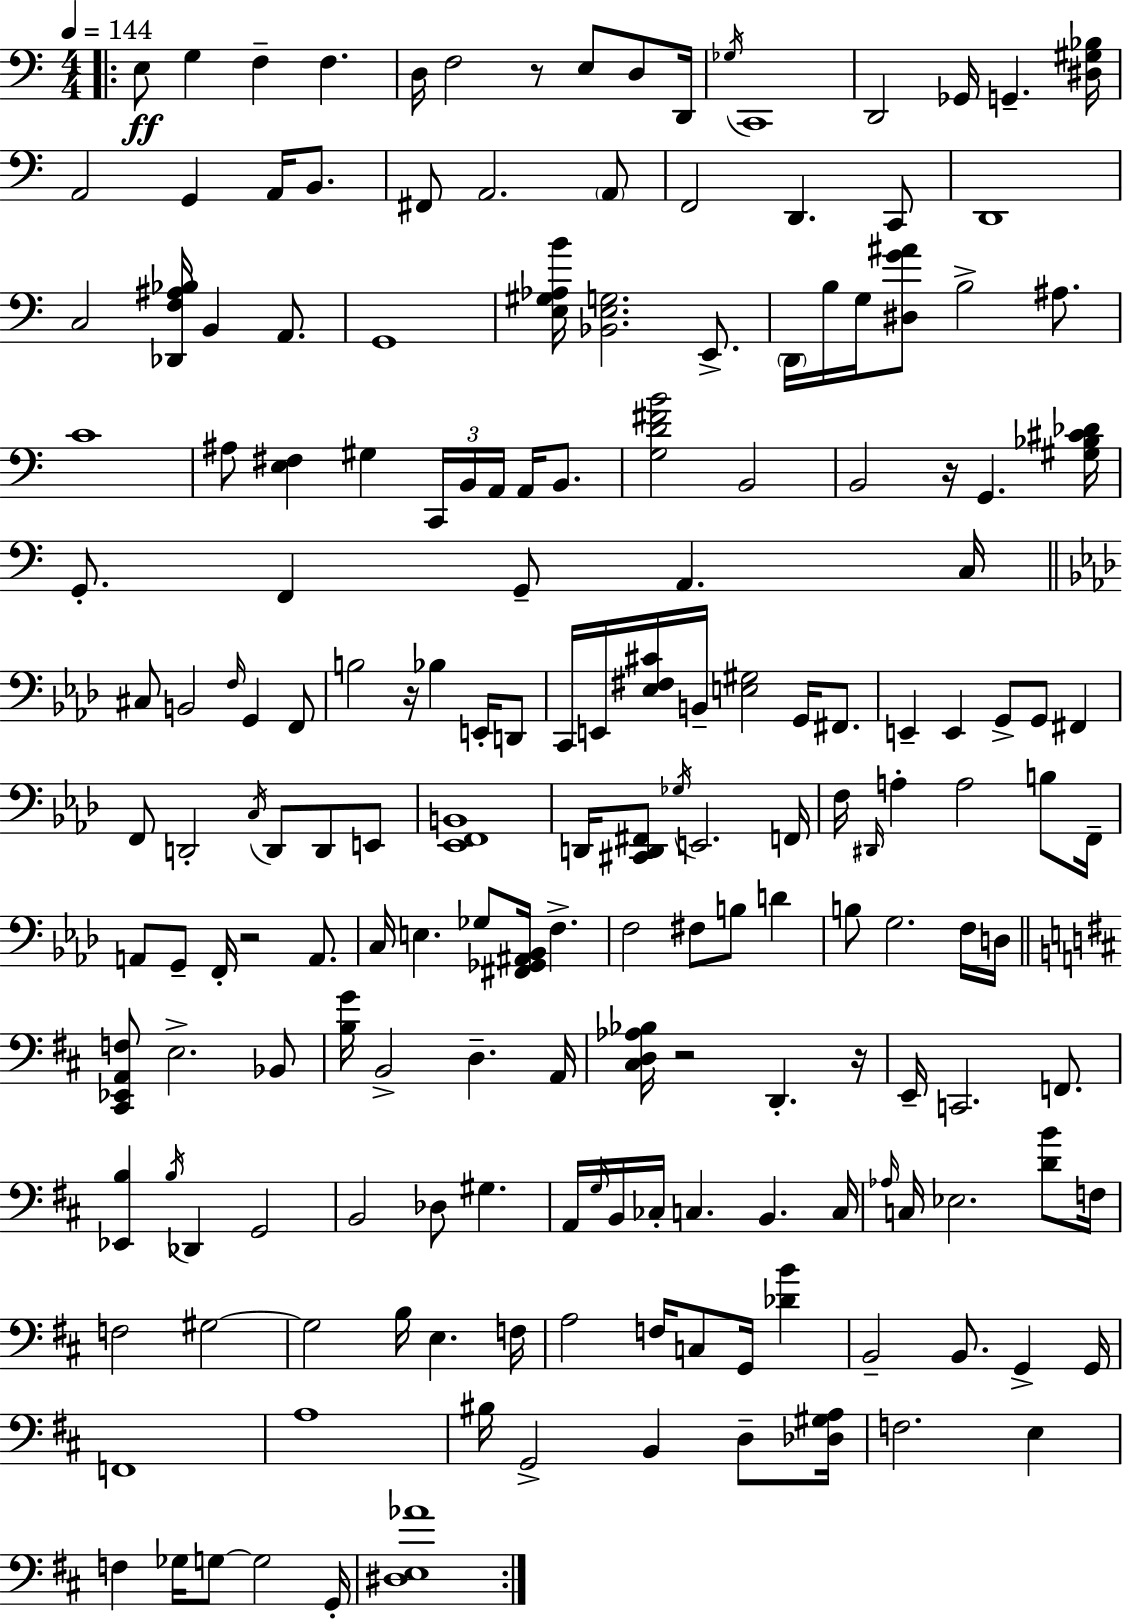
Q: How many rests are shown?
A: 6